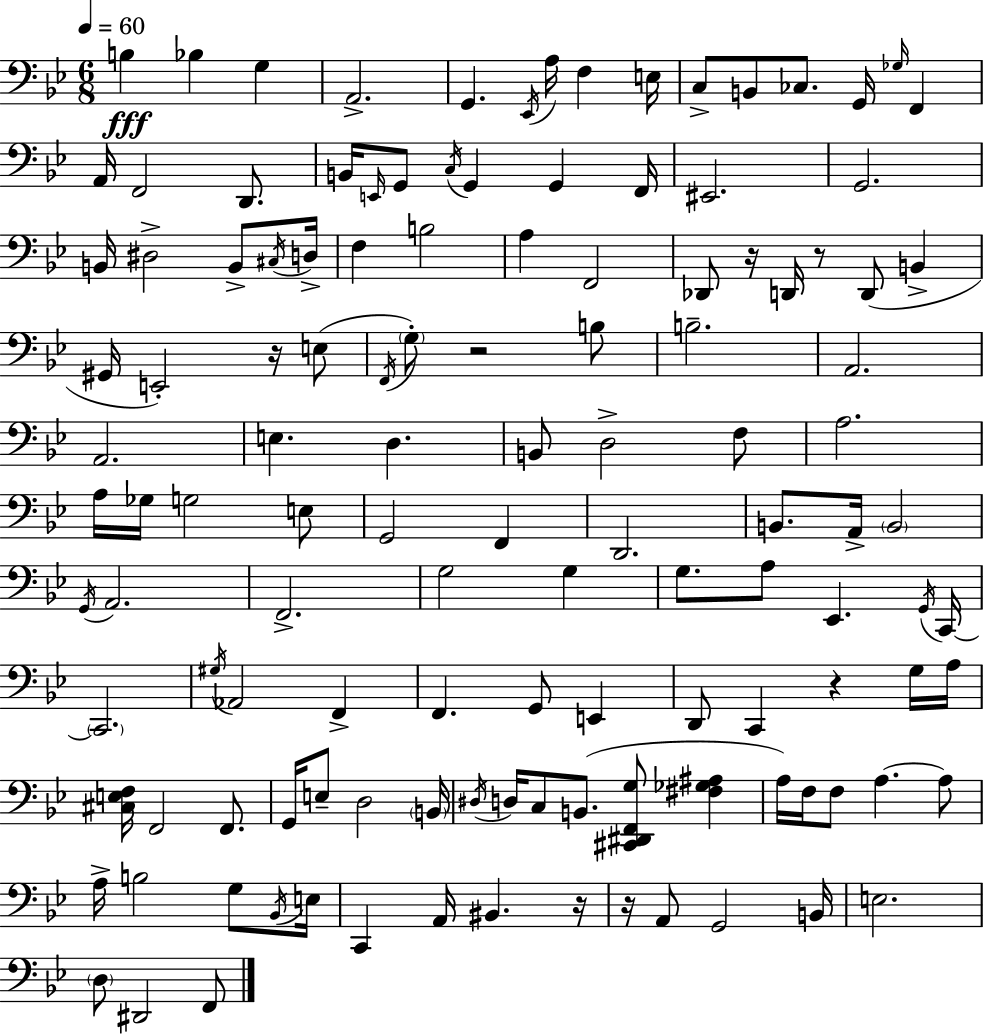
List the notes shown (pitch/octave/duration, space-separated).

B3/q Bb3/q G3/q A2/h. G2/q. {Eb2/s} A3/s F3/q E3/s C3/e B2/e Cb3/e. G2/s {Gb3/s} F2/q A2/s F2/h D2/e. B2/s {E2/s} G2/e {C3/s} G2/q G2/q F2/s E#2/h. G2/h. B2/s D#3/h B2/e {C#3/s} D3/s F3/q B3/h A3/q F2/h Db2/e R/s D2/s R/e D2/e B2/q G#2/s E2/h R/s E3/e {F2/s} G3/e R/h B3/e B3/h. A2/h. A2/h. E3/q. D3/q. B2/e D3/h F3/e A3/h. A3/s Gb3/s G3/h E3/e G2/h F2/q D2/h. B2/e. A2/s B2/h {G2/s} A2/h. F2/h. G3/h G3/q G3/e. A3/e Eb2/q. {G2/s} C2/s C2/h. {G#3/s} Ab2/h F2/q F2/q. G2/e E2/q D2/e C2/q R/q G3/s A3/s [C#3,E3,F3]/s F2/h F2/e. G2/s E3/e D3/h B2/s {D#3/s} D3/s C3/e B2/e. [C#2,D#2,F2,G3]/e [F#3,Gb3,A#3]/q A3/s F3/s F3/e A3/q. A3/e A3/s B3/h G3/e {Bb2/s} E3/s C2/q A2/s B#2/q. R/s R/s A2/e G2/h B2/s E3/h. D3/e D#2/h F2/e